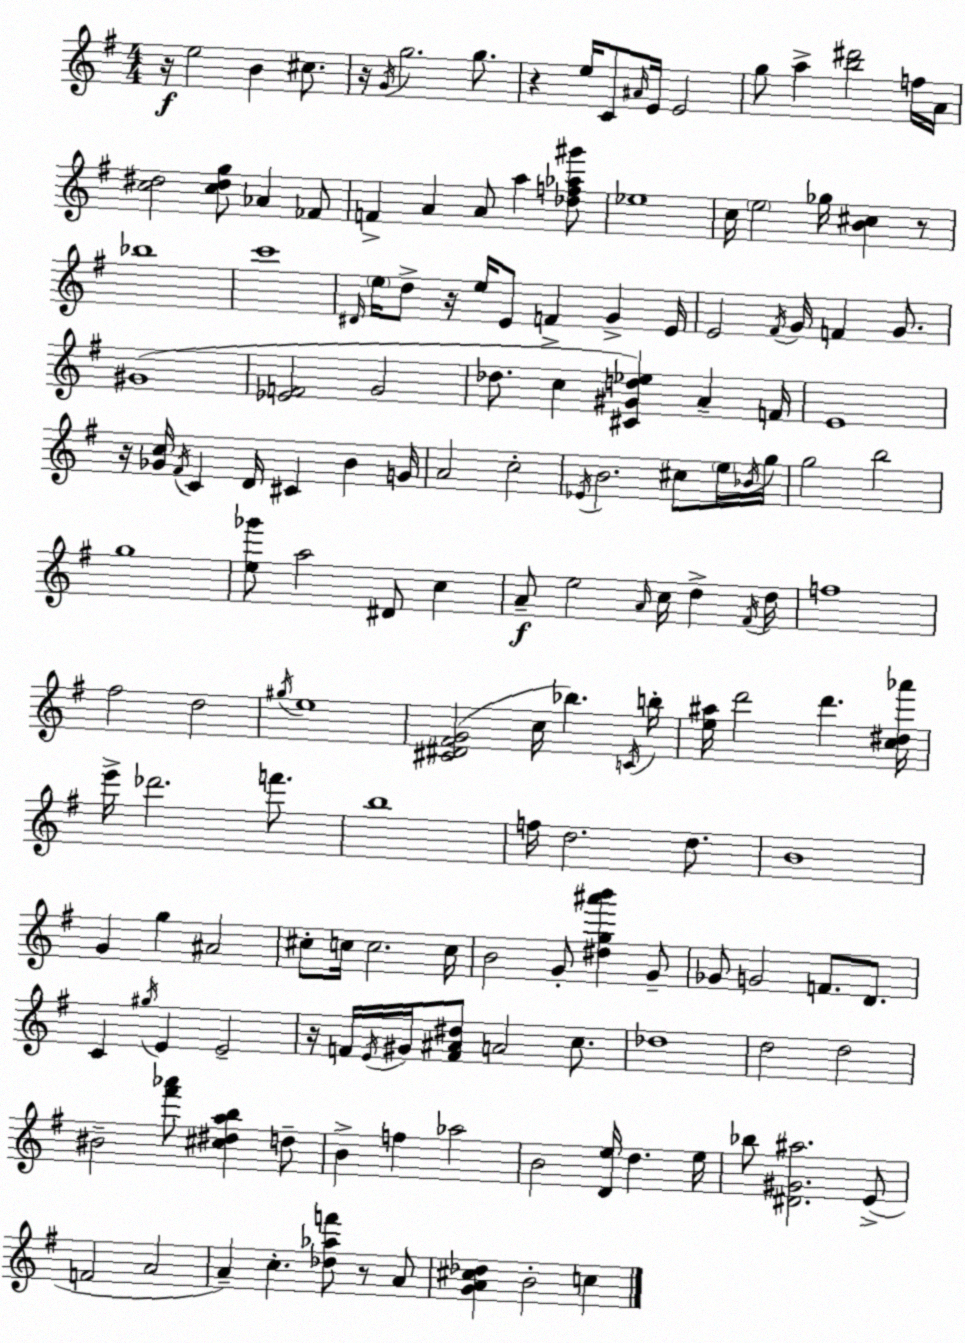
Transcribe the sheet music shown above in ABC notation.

X:1
T:
M:4/4
L:1/8
K:G
!f!z/2 e4 B2 ^c3/2 | z/2 {/G/2} g6 g3/2 | z2 e/2 C {^A/2} E/2 E4 | g !accent!a2 [b^d']4 =f/2 A/2 |
[c^d]4 [c^dg] _A2 _F | !accent!=F2 A2 A a2 [_d=f_a^g'] | _e8 | c/2 e4 _g/2 [B^c]2 z |
_b8 | c'8 | {^D/2} e/2 !accent!=d z/2 e/2 E !accent!=F2 !accent!G2 E/2 | E4 {/F/2} G/2 =F2 G3/2 |
(^G8 | [_E=F]4 G4 | _d3/2 c2 [^C^G=d_e]2) !tenuto!A2 =F/2 | E8 |
z/2 [_Gc]/2 {/F/2} C2 D/2 ^C2 B2 =G/2 | A4 .c4 | {/_E/2} B6 ^c =e/2 {/_B/2} g/2 | g4 b4 |
g8 | [e_g'] a4 ^D c2 | !f!!tenuto!A e4 {A/2} c/2 !accent!d2 {/F/2} d/2 | =f8 |
f4 d4 | {/^g/2} e8 | ([^C^DFG]4 =c/2 _b3) {/=C/2} .=b/2 | [e^a]/2 d'4 d'3 [c^d_a']/2 |
!accent!e'/2 _d'6 =f'3/2 | b8 | =f/2 d6 d3/2 | B8 |
G2 g2 ^A4 | .^c =c/2 =c6 =c/2 | B4 .G [^dg^a'b']2 !tenuto!G | _G =G4 =F3/2 D3/2 |
C2 {/^g/2} E2 !tenuto!E4 | z/2 =F/2 {/E/2} ^G/2 [=F^A^d] =A4 c3/2 | _d8 | d4 d4 |
!tenuto!^B4 [f'_a'] [^c^d=a=b]2 !tenuto!=d | !accent!B2 =f2 _a4 | B4 [De]/2 d3 e/2 | _b [^D^G^a]6 (!accent!E |
=F4 A4 | !tenuto!A2) .c3 [_d_a=f'] z =A | [GA^c_d]2 .B4 =c2 |]